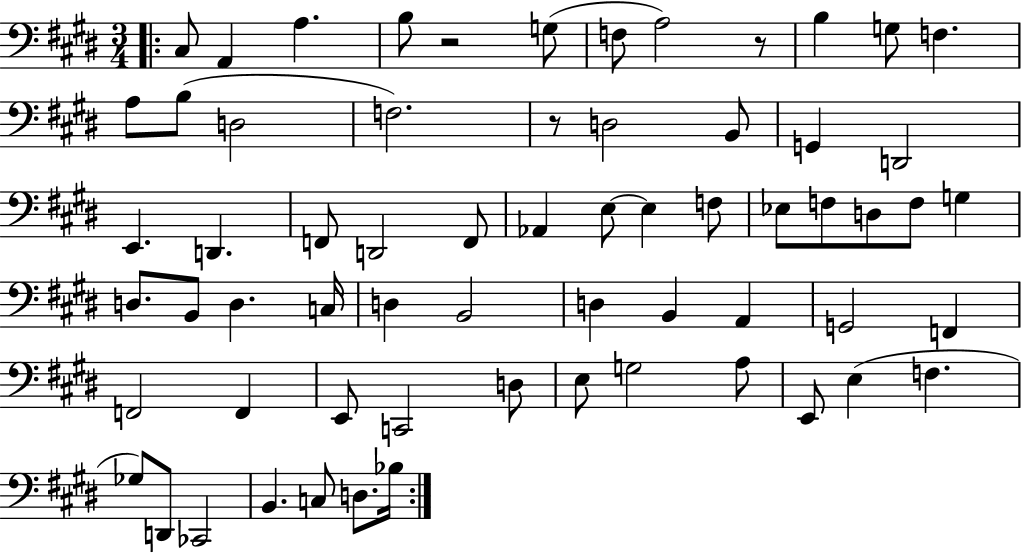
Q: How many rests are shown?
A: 3